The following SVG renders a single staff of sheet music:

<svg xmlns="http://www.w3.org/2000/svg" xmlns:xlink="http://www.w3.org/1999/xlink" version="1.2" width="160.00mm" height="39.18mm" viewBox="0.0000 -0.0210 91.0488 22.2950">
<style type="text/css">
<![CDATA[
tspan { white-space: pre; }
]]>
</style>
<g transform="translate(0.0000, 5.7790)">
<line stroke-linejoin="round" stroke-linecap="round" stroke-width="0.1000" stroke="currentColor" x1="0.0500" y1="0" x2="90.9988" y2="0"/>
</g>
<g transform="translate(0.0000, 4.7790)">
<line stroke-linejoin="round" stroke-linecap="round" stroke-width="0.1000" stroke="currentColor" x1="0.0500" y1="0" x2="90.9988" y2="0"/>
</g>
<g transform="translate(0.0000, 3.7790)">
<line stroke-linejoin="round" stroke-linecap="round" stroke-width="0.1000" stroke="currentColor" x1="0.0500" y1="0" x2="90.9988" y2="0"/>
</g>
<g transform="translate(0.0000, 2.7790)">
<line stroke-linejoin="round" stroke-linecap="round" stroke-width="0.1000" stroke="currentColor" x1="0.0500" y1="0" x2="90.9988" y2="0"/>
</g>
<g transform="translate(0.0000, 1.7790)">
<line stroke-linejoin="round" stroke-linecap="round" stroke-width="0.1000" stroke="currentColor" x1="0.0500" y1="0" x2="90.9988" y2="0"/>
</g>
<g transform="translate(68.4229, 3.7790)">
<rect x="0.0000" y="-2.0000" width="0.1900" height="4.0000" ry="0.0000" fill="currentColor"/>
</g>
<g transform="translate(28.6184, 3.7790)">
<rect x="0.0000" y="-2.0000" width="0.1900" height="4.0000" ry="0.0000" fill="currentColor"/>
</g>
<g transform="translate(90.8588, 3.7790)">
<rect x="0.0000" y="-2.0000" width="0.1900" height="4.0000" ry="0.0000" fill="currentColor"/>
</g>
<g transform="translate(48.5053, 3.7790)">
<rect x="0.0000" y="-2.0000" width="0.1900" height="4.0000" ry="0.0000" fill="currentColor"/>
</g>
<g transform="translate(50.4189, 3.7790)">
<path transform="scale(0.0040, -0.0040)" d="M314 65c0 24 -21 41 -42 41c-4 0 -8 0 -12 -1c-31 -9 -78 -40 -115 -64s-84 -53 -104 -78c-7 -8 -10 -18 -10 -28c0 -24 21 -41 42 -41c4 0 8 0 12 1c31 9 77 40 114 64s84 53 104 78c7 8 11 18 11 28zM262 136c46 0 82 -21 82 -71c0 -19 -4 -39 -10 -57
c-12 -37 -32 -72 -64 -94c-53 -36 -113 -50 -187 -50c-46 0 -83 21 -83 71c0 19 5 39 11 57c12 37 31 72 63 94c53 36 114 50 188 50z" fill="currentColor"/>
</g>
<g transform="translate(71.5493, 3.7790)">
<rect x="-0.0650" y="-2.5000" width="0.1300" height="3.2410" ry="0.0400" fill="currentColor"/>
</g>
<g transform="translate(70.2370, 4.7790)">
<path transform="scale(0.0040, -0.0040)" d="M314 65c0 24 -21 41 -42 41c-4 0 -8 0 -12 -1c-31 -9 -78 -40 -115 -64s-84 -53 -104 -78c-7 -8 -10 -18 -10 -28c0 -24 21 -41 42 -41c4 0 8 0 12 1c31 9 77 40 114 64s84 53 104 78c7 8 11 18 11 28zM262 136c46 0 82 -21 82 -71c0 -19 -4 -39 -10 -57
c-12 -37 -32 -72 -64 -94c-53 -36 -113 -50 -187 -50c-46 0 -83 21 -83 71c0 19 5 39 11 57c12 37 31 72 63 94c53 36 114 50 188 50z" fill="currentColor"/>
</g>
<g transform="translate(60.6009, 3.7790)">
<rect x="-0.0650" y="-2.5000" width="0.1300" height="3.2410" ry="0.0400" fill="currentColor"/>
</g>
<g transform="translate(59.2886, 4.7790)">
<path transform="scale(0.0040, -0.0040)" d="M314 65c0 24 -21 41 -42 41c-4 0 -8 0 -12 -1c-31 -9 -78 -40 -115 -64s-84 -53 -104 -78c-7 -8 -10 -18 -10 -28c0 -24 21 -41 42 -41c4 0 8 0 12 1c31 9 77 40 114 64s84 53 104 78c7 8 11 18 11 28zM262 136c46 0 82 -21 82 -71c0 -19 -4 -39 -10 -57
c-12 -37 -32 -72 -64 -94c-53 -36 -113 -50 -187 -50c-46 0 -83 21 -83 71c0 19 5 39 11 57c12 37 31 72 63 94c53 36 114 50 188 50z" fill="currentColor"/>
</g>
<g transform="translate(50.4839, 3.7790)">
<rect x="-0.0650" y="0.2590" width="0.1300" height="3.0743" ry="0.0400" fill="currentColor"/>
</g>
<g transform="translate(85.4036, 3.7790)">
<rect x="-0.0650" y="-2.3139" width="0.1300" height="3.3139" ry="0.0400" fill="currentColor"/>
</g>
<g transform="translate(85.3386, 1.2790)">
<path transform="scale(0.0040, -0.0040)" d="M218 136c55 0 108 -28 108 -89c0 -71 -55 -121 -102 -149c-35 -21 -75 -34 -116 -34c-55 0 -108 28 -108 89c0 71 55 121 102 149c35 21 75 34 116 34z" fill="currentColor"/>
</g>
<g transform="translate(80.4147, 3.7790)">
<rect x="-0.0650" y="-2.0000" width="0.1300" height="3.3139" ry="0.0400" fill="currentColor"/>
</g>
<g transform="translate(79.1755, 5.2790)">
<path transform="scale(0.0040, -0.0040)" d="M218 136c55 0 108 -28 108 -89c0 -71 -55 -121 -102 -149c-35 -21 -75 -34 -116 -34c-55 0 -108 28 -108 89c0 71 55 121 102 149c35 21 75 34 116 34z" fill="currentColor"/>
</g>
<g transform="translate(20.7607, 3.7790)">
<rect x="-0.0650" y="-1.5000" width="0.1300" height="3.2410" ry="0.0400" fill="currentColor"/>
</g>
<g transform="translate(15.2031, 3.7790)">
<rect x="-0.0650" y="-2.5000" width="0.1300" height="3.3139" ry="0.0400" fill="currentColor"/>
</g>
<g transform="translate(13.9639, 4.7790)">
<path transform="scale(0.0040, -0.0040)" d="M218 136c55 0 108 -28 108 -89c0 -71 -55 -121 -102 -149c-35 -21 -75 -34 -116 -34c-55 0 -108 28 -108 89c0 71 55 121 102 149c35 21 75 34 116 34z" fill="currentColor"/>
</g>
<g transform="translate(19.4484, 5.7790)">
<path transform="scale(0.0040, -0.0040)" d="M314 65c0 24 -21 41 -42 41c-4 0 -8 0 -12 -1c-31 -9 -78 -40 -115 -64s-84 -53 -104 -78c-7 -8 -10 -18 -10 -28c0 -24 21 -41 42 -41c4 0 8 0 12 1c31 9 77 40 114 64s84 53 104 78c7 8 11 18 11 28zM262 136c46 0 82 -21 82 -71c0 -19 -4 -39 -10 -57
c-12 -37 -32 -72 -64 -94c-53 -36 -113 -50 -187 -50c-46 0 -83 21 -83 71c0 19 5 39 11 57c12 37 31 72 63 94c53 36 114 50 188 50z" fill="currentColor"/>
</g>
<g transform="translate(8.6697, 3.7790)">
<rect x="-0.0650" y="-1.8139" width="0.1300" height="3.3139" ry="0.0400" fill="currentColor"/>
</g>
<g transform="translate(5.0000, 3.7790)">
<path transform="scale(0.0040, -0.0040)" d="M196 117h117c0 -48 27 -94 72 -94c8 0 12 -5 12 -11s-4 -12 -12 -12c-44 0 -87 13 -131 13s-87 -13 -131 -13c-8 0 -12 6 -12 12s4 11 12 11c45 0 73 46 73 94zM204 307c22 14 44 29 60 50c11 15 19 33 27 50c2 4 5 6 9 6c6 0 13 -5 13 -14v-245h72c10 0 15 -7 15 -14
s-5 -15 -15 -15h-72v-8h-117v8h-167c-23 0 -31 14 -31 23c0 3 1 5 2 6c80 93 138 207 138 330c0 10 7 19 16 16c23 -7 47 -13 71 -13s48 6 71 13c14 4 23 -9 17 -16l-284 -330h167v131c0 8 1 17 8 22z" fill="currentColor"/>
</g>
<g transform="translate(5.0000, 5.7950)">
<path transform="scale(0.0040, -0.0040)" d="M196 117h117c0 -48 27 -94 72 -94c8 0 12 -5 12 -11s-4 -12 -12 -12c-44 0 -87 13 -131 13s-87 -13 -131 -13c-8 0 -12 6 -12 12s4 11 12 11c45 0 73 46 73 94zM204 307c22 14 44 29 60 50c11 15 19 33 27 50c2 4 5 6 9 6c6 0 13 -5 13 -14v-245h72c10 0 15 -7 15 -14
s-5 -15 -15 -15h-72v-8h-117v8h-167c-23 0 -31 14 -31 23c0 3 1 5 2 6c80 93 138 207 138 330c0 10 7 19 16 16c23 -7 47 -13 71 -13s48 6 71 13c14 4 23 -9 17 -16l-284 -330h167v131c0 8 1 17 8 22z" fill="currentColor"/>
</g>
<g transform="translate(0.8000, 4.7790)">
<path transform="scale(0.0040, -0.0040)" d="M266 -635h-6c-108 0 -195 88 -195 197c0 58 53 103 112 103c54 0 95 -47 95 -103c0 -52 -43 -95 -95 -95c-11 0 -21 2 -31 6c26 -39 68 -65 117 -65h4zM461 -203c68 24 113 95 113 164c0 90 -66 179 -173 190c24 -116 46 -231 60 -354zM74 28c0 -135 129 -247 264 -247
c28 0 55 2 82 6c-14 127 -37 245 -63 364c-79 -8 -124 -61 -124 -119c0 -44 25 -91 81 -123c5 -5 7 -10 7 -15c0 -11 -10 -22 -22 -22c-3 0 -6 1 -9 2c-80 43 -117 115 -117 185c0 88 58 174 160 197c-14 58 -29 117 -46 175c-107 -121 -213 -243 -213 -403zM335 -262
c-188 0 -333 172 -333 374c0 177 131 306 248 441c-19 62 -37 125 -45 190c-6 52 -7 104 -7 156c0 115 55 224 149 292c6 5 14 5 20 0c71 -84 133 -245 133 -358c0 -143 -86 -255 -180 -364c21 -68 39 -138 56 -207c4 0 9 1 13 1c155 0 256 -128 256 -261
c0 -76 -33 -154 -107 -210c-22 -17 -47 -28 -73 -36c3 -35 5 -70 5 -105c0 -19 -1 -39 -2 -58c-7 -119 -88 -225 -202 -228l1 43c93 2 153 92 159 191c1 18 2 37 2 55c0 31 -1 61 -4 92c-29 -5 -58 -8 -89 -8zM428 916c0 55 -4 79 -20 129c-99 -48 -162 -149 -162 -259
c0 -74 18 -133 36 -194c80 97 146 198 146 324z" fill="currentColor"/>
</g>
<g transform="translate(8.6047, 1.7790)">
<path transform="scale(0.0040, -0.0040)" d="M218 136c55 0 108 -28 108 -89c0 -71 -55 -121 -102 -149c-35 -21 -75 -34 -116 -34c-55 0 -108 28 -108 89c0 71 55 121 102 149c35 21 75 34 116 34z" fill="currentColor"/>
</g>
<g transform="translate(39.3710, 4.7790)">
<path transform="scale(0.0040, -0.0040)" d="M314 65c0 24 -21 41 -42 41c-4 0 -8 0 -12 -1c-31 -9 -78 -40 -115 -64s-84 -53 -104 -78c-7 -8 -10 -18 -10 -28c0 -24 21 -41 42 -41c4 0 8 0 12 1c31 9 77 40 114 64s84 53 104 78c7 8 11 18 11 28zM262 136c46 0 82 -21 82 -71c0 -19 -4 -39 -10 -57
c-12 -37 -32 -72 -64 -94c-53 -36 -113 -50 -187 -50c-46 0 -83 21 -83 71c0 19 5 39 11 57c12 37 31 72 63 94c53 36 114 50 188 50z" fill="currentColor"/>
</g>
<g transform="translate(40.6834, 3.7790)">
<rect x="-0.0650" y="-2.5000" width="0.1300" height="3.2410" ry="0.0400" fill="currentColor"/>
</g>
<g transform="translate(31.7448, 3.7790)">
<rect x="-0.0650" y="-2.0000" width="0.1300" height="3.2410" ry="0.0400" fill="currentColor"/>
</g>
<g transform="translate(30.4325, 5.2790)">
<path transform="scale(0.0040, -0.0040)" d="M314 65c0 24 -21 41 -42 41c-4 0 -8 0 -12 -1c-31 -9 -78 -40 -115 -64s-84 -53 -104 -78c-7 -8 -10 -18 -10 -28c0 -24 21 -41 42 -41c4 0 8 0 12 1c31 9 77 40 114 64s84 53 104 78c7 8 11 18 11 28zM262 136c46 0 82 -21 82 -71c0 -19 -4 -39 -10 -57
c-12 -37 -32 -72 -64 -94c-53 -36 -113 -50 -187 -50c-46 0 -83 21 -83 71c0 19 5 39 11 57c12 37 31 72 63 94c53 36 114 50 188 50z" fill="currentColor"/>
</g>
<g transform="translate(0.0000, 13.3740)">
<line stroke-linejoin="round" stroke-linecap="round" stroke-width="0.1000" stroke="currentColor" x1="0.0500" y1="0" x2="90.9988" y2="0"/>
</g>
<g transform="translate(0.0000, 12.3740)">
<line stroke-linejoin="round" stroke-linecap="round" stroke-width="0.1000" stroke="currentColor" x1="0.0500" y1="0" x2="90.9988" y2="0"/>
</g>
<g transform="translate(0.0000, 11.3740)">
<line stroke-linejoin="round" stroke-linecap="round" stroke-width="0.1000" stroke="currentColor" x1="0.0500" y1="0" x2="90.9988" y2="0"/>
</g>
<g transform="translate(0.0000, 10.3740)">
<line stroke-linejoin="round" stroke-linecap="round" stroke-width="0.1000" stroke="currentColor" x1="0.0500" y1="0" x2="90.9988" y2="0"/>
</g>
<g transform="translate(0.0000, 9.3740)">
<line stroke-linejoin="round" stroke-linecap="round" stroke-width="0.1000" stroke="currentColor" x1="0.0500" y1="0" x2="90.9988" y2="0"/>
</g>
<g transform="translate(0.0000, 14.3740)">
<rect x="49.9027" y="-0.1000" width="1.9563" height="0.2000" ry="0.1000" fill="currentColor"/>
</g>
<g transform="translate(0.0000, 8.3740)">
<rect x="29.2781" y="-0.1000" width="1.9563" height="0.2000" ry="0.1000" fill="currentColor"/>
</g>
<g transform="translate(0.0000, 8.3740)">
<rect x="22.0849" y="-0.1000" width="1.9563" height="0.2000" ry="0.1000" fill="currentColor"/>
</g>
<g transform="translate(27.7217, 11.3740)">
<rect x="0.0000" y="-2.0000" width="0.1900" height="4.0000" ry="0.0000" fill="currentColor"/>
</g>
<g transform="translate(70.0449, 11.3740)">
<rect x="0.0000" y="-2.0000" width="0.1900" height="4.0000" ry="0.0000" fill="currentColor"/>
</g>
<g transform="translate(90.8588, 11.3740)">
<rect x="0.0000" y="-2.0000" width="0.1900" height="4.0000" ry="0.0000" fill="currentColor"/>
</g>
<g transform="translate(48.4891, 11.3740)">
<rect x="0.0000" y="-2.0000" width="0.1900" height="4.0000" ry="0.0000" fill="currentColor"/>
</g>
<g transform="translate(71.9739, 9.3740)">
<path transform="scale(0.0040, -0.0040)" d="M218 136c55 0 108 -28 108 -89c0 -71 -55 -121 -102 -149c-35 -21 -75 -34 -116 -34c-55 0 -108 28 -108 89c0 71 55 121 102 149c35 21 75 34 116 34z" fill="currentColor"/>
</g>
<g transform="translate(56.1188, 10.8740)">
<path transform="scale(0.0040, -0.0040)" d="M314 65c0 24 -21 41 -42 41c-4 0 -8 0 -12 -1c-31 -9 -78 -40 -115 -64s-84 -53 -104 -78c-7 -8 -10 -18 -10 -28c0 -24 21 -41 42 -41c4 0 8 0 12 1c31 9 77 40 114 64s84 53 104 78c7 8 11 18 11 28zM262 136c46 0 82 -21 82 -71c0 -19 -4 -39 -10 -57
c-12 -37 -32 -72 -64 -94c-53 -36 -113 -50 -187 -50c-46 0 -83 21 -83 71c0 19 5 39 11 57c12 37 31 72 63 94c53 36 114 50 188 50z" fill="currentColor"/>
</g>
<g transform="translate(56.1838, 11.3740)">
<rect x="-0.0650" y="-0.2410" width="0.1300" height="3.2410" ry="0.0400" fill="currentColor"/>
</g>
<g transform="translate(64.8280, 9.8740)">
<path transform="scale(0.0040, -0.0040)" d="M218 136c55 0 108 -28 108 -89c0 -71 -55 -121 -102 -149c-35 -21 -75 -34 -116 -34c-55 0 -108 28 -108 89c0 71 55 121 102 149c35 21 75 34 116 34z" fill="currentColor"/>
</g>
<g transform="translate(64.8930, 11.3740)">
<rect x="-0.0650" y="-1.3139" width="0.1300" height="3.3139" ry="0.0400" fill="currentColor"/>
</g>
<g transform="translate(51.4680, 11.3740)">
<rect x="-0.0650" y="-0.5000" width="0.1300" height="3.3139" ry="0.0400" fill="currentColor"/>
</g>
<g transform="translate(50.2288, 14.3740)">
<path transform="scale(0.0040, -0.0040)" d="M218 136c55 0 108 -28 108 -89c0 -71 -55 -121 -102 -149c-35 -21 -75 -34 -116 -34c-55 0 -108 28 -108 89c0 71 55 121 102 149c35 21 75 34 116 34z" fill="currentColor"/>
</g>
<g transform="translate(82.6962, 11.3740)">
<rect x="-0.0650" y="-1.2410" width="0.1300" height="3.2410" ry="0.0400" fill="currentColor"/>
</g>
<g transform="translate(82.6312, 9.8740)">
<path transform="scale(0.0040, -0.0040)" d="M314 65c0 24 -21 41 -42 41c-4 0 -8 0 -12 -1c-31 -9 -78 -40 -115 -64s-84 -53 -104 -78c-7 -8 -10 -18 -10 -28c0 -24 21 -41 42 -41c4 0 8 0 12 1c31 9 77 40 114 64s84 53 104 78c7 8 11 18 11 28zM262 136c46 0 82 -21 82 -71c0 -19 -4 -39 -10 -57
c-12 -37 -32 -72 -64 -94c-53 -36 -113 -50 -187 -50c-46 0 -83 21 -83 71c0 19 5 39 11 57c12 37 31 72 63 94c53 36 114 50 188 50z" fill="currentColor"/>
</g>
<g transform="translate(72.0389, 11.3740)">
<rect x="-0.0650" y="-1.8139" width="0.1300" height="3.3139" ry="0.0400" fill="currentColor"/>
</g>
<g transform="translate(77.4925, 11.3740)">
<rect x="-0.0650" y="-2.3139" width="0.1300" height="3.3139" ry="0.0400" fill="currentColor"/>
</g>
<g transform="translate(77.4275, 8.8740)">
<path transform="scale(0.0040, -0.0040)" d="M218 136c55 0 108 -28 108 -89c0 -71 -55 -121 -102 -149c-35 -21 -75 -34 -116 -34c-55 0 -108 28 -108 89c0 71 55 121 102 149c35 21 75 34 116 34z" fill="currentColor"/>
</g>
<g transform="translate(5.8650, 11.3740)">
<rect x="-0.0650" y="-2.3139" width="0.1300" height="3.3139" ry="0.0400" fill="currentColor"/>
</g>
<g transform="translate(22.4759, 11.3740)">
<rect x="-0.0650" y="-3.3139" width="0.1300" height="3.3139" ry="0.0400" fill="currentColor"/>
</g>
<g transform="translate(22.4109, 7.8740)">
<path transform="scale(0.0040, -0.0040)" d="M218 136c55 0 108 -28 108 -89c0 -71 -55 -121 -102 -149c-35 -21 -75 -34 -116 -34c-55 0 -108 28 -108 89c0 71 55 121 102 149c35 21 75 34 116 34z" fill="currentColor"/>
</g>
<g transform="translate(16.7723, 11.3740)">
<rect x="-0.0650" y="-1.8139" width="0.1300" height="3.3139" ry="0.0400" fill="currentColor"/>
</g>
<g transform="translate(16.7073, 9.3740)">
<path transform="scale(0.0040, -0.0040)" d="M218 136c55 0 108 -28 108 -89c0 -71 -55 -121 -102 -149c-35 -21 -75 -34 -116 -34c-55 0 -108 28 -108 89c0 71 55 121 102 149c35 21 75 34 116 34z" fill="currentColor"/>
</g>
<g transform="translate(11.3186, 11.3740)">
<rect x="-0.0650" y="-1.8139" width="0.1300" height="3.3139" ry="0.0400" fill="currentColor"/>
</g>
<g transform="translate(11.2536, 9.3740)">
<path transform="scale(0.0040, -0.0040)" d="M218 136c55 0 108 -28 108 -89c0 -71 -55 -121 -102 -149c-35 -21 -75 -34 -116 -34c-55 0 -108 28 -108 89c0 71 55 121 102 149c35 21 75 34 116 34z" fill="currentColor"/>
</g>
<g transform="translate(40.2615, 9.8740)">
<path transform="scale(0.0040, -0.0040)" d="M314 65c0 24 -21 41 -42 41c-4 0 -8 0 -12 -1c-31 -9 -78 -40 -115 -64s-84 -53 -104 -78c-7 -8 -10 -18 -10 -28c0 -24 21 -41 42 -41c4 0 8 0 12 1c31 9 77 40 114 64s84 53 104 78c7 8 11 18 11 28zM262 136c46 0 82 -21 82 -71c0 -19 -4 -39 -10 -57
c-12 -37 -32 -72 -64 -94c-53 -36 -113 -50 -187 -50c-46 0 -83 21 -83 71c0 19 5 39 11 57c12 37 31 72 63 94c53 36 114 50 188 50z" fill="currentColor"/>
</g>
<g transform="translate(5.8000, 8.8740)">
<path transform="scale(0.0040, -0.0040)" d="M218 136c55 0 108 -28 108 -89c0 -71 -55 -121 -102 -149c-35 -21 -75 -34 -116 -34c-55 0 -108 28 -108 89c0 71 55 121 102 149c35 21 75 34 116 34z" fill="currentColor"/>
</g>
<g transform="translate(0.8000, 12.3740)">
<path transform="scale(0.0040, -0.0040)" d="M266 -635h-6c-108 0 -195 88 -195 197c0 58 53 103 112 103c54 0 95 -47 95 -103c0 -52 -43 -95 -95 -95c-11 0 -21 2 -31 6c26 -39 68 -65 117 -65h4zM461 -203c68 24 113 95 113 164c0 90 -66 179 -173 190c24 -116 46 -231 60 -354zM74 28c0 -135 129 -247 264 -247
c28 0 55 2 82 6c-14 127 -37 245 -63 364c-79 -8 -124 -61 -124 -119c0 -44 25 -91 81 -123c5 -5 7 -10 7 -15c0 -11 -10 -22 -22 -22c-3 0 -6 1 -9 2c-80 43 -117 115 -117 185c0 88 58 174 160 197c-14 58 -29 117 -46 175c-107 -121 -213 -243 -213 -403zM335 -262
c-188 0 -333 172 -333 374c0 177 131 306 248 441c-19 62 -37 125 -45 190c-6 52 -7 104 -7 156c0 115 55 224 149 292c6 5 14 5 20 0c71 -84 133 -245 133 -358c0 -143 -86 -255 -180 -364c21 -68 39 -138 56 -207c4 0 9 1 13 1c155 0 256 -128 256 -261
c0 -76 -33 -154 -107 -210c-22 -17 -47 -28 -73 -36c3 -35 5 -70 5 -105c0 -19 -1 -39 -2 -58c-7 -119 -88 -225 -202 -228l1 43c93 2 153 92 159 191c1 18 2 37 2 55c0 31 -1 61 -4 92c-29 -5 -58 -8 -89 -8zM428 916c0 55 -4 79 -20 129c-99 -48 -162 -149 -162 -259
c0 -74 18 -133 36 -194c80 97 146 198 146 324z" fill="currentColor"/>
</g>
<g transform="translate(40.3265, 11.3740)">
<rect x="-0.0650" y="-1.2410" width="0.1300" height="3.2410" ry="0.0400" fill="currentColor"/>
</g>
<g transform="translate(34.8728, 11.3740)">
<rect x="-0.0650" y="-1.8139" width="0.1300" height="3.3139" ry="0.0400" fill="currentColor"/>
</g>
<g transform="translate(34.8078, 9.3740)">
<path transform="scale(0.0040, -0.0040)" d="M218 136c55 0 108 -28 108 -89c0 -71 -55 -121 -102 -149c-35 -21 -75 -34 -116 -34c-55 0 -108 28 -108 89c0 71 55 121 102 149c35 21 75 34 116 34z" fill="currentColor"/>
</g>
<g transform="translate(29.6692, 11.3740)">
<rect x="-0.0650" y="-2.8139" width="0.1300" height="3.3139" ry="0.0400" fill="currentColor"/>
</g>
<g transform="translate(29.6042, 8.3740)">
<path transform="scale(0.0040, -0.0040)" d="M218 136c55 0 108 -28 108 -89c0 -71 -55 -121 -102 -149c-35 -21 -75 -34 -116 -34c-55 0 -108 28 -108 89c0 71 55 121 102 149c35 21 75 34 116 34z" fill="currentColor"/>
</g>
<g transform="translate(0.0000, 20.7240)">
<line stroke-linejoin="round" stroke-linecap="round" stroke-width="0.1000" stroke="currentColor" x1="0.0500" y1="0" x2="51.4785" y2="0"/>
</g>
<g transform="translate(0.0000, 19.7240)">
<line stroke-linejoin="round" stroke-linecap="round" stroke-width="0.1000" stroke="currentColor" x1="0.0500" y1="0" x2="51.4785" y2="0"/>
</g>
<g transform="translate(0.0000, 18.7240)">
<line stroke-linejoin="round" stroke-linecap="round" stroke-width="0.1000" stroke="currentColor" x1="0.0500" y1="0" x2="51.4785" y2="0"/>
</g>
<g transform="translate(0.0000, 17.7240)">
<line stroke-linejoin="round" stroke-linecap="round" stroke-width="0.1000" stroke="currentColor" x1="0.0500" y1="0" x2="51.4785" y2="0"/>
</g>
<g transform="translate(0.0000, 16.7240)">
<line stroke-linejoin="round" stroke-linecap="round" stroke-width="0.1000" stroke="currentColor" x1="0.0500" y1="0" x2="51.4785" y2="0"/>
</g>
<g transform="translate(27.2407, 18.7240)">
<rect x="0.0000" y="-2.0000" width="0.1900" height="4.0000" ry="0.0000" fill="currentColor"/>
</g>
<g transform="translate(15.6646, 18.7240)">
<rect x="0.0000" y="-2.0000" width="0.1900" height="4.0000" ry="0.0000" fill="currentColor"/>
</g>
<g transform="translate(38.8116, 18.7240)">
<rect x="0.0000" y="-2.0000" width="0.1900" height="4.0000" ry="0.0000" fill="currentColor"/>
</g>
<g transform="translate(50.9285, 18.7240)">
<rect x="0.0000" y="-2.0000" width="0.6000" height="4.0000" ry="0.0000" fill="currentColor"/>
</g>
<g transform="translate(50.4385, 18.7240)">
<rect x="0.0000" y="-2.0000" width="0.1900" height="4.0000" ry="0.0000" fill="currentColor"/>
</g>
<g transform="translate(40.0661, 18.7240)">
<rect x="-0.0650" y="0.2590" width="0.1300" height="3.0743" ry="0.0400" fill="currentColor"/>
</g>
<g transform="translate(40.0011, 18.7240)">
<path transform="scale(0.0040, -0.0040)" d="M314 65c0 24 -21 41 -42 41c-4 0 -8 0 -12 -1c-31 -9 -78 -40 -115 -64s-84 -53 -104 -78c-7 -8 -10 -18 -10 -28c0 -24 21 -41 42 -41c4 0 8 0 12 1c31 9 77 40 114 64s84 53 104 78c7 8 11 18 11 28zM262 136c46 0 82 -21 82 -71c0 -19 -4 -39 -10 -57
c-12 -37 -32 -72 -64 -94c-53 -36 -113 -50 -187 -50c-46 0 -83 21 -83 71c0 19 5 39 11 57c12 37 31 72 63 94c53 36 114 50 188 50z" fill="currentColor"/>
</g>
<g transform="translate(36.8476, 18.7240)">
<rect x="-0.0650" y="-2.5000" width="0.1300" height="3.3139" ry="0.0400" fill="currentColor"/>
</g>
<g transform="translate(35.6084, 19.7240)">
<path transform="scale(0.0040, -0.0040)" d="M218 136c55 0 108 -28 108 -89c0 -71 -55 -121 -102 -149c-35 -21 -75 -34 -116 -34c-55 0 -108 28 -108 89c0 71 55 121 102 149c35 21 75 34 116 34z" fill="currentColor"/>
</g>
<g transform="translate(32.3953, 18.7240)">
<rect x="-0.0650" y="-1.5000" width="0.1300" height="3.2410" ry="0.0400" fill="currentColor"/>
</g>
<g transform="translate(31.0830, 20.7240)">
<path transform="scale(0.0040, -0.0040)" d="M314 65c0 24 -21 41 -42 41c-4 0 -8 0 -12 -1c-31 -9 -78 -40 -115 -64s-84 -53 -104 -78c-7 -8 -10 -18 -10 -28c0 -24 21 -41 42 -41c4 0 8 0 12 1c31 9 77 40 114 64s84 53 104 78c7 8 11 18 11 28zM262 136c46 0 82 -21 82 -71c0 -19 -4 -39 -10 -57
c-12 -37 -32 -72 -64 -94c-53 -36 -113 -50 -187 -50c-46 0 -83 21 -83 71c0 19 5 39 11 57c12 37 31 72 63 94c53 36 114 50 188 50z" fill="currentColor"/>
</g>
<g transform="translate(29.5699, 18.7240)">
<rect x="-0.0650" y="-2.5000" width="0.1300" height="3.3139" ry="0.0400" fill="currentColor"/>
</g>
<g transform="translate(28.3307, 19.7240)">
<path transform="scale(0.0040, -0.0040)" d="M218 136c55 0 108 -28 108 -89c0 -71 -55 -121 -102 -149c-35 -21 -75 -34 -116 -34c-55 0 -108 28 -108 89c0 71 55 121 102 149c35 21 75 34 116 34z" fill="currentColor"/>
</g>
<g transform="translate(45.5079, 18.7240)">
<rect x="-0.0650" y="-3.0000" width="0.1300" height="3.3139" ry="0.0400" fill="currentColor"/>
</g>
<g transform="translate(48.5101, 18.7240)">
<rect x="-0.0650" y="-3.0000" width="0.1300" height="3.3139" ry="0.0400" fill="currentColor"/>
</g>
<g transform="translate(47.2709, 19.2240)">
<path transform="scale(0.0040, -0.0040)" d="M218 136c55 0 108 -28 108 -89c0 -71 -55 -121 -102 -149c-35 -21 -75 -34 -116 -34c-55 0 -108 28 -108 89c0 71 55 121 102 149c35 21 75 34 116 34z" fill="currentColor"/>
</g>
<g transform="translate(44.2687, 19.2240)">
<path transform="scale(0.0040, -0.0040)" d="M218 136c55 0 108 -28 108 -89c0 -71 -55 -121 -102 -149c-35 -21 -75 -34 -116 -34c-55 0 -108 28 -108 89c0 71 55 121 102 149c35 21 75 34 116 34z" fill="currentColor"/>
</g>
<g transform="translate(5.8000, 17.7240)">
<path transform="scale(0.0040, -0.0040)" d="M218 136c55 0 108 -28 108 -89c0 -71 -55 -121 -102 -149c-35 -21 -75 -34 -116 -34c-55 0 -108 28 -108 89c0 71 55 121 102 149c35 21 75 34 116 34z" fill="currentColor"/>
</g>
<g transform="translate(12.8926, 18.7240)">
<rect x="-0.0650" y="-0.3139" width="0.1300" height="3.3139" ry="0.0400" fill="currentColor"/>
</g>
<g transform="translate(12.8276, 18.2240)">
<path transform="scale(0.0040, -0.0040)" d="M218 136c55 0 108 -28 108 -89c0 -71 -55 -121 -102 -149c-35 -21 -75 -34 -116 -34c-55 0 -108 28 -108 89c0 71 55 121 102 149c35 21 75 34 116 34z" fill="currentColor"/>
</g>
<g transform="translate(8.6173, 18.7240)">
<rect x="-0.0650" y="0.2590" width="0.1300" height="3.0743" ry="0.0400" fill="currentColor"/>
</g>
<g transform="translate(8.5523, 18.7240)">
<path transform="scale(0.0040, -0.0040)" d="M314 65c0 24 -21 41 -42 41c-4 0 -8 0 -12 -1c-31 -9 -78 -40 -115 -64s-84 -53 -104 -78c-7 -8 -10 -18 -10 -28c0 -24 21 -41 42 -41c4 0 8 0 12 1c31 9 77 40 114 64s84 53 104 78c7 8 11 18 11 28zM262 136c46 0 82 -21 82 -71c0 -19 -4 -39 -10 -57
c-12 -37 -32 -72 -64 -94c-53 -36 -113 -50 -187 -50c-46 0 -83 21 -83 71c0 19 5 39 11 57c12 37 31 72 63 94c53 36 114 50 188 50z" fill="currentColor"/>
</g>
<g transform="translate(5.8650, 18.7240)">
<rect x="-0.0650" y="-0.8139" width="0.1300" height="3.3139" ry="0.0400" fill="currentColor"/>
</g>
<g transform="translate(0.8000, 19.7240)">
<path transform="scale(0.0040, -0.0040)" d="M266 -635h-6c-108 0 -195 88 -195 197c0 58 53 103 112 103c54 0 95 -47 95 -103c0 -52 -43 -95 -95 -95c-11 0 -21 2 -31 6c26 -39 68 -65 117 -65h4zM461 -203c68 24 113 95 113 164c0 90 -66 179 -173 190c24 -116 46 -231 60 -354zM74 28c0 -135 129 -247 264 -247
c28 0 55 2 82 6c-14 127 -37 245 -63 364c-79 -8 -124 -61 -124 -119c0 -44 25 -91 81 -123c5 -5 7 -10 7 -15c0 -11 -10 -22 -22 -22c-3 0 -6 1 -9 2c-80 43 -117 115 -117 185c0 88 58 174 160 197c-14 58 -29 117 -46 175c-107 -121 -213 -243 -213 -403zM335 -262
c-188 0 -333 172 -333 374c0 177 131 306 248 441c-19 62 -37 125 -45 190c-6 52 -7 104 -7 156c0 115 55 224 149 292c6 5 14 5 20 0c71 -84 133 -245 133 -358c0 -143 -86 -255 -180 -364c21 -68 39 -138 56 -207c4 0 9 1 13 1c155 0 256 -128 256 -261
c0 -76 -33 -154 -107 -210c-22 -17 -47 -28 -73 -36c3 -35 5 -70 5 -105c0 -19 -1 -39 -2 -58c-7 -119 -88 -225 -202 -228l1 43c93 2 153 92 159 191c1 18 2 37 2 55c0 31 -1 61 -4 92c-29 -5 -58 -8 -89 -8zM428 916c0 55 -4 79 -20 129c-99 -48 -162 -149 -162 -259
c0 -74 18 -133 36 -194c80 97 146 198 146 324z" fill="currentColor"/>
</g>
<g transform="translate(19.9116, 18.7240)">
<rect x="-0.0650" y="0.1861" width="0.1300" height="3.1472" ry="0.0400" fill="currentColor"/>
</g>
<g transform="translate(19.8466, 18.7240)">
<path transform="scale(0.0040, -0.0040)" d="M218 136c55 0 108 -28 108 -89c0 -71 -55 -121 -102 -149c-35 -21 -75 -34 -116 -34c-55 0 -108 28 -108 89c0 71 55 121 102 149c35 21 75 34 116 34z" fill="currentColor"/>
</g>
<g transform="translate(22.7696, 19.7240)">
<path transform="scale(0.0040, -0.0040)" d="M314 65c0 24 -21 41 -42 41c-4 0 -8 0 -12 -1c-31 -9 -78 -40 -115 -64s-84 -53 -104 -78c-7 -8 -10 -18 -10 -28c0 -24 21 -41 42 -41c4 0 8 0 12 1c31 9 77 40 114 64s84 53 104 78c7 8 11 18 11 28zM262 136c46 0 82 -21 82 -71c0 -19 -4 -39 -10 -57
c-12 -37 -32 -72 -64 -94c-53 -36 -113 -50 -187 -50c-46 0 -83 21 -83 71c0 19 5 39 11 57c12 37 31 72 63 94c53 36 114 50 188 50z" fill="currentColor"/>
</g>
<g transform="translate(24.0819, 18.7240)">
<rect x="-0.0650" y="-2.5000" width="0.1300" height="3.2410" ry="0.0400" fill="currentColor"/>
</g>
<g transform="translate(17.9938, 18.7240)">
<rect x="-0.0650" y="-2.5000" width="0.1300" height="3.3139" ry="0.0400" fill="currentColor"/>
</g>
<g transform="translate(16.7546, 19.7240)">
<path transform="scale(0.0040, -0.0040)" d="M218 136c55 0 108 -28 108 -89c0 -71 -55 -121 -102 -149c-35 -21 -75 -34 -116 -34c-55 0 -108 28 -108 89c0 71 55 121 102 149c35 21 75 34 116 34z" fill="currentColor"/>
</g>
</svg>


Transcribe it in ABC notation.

X:1
T:
M:4/4
L:1/8
K:C
f2 G2 E4 | F4 G4 | B4 G4 | G4 F2 g2 |
g2 f2 f2 b2 | a2 f2 e4 | C2 c4 e2 | f2 g2 e4 |
d2 B4 c2 | G2 B2 G4 | G2 E4 G2 | B4 A2 A2 |]